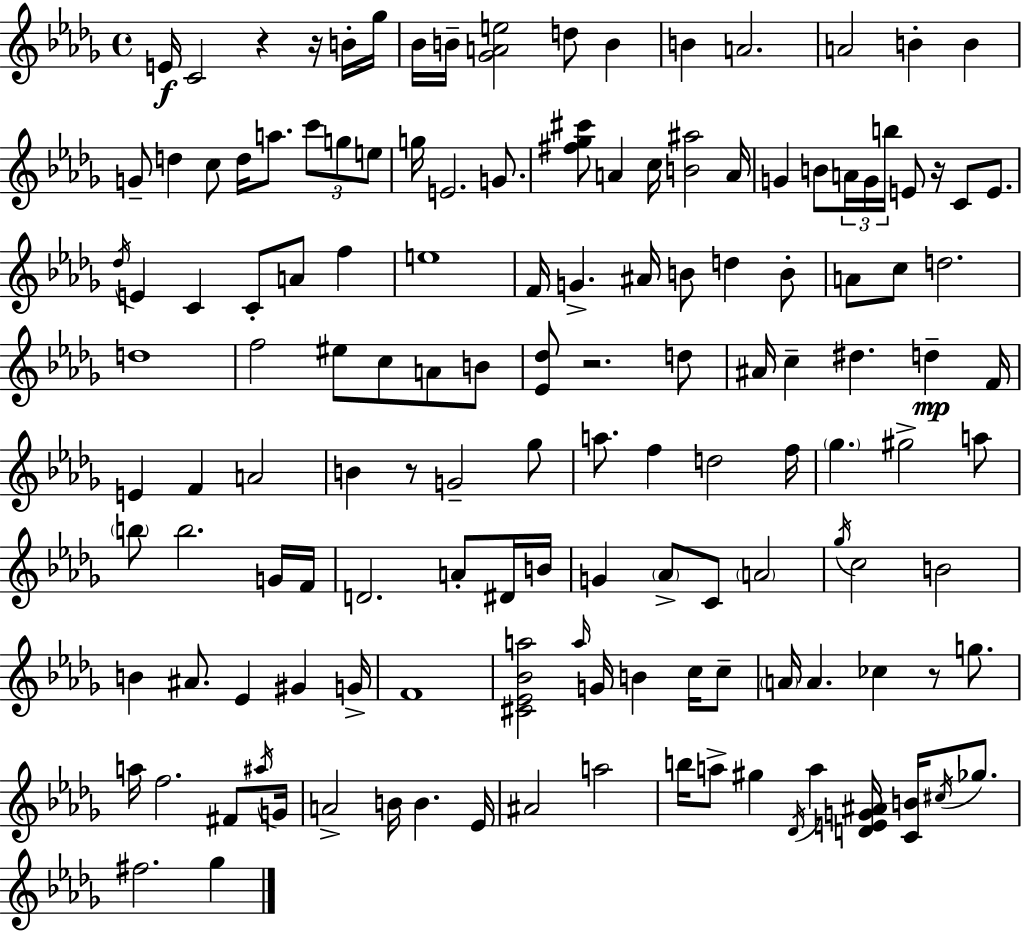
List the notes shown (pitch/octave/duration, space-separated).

E4/s C4/h R/q R/s B4/s Gb5/s Bb4/s B4/s [Gb4,A4,E5]/h D5/e B4/q B4/q A4/h. A4/h B4/q B4/q G4/e D5/q C5/e D5/s A5/e. 3(C6/e G5/e E5/e) G5/s E4/h. G4/e. [F#5,Gb5,C#6]/e A4/q C5/s [B4,A#5]/h A4/s G4/q B4/e 3(A4/s G4/s B5/s) E4/e R/s C4/e E4/e. {Db5/s} E4/q C4/q C4/e A4/e F5/q E5/w F4/s G4/q. A#4/s B4/e D5/q B4/e A4/e C5/e D5/h. D5/w F5/h E#5/e C5/e A4/e B4/e [Eb4,Db5]/e R/h. D5/e A#4/s C5/q D#5/q. D5/q F4/s E4/q F4/q A4/h B4/q R/e G4/h Gb5/e A5/e. F5/q D5/h F5/s Gb5/q. G#5/h A5/e B5/e B5/h. G4/s F4/s D4/h. A4/e D#4/s B4/s G4/q Ab4/e C4/e A4/h {Gb5/s} C5/h B4/h B4/q A#4/e. Eb4/q G#4/q G4/s F4/w [C#4,Eb4,Bb4,A5]/h {A5/s} G4/s B4/q C5/s C5/e A4/s A4/q. Cb5/q R/e G5/e. A5/s F5/h. F#4/e {A#5/s} G4/s A4/h B4/s B4/q. Eb4/s A#4/h A5/h B5/s A5/e G#5/q {Db4/s} A5/q [D4,E4,G4,A#4]/s [C4,B4]/s {C#5/s} Gb5/e. F#5/h. Gb5/q